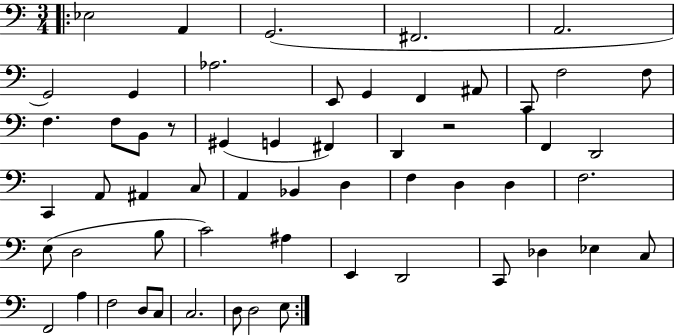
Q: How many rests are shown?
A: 2